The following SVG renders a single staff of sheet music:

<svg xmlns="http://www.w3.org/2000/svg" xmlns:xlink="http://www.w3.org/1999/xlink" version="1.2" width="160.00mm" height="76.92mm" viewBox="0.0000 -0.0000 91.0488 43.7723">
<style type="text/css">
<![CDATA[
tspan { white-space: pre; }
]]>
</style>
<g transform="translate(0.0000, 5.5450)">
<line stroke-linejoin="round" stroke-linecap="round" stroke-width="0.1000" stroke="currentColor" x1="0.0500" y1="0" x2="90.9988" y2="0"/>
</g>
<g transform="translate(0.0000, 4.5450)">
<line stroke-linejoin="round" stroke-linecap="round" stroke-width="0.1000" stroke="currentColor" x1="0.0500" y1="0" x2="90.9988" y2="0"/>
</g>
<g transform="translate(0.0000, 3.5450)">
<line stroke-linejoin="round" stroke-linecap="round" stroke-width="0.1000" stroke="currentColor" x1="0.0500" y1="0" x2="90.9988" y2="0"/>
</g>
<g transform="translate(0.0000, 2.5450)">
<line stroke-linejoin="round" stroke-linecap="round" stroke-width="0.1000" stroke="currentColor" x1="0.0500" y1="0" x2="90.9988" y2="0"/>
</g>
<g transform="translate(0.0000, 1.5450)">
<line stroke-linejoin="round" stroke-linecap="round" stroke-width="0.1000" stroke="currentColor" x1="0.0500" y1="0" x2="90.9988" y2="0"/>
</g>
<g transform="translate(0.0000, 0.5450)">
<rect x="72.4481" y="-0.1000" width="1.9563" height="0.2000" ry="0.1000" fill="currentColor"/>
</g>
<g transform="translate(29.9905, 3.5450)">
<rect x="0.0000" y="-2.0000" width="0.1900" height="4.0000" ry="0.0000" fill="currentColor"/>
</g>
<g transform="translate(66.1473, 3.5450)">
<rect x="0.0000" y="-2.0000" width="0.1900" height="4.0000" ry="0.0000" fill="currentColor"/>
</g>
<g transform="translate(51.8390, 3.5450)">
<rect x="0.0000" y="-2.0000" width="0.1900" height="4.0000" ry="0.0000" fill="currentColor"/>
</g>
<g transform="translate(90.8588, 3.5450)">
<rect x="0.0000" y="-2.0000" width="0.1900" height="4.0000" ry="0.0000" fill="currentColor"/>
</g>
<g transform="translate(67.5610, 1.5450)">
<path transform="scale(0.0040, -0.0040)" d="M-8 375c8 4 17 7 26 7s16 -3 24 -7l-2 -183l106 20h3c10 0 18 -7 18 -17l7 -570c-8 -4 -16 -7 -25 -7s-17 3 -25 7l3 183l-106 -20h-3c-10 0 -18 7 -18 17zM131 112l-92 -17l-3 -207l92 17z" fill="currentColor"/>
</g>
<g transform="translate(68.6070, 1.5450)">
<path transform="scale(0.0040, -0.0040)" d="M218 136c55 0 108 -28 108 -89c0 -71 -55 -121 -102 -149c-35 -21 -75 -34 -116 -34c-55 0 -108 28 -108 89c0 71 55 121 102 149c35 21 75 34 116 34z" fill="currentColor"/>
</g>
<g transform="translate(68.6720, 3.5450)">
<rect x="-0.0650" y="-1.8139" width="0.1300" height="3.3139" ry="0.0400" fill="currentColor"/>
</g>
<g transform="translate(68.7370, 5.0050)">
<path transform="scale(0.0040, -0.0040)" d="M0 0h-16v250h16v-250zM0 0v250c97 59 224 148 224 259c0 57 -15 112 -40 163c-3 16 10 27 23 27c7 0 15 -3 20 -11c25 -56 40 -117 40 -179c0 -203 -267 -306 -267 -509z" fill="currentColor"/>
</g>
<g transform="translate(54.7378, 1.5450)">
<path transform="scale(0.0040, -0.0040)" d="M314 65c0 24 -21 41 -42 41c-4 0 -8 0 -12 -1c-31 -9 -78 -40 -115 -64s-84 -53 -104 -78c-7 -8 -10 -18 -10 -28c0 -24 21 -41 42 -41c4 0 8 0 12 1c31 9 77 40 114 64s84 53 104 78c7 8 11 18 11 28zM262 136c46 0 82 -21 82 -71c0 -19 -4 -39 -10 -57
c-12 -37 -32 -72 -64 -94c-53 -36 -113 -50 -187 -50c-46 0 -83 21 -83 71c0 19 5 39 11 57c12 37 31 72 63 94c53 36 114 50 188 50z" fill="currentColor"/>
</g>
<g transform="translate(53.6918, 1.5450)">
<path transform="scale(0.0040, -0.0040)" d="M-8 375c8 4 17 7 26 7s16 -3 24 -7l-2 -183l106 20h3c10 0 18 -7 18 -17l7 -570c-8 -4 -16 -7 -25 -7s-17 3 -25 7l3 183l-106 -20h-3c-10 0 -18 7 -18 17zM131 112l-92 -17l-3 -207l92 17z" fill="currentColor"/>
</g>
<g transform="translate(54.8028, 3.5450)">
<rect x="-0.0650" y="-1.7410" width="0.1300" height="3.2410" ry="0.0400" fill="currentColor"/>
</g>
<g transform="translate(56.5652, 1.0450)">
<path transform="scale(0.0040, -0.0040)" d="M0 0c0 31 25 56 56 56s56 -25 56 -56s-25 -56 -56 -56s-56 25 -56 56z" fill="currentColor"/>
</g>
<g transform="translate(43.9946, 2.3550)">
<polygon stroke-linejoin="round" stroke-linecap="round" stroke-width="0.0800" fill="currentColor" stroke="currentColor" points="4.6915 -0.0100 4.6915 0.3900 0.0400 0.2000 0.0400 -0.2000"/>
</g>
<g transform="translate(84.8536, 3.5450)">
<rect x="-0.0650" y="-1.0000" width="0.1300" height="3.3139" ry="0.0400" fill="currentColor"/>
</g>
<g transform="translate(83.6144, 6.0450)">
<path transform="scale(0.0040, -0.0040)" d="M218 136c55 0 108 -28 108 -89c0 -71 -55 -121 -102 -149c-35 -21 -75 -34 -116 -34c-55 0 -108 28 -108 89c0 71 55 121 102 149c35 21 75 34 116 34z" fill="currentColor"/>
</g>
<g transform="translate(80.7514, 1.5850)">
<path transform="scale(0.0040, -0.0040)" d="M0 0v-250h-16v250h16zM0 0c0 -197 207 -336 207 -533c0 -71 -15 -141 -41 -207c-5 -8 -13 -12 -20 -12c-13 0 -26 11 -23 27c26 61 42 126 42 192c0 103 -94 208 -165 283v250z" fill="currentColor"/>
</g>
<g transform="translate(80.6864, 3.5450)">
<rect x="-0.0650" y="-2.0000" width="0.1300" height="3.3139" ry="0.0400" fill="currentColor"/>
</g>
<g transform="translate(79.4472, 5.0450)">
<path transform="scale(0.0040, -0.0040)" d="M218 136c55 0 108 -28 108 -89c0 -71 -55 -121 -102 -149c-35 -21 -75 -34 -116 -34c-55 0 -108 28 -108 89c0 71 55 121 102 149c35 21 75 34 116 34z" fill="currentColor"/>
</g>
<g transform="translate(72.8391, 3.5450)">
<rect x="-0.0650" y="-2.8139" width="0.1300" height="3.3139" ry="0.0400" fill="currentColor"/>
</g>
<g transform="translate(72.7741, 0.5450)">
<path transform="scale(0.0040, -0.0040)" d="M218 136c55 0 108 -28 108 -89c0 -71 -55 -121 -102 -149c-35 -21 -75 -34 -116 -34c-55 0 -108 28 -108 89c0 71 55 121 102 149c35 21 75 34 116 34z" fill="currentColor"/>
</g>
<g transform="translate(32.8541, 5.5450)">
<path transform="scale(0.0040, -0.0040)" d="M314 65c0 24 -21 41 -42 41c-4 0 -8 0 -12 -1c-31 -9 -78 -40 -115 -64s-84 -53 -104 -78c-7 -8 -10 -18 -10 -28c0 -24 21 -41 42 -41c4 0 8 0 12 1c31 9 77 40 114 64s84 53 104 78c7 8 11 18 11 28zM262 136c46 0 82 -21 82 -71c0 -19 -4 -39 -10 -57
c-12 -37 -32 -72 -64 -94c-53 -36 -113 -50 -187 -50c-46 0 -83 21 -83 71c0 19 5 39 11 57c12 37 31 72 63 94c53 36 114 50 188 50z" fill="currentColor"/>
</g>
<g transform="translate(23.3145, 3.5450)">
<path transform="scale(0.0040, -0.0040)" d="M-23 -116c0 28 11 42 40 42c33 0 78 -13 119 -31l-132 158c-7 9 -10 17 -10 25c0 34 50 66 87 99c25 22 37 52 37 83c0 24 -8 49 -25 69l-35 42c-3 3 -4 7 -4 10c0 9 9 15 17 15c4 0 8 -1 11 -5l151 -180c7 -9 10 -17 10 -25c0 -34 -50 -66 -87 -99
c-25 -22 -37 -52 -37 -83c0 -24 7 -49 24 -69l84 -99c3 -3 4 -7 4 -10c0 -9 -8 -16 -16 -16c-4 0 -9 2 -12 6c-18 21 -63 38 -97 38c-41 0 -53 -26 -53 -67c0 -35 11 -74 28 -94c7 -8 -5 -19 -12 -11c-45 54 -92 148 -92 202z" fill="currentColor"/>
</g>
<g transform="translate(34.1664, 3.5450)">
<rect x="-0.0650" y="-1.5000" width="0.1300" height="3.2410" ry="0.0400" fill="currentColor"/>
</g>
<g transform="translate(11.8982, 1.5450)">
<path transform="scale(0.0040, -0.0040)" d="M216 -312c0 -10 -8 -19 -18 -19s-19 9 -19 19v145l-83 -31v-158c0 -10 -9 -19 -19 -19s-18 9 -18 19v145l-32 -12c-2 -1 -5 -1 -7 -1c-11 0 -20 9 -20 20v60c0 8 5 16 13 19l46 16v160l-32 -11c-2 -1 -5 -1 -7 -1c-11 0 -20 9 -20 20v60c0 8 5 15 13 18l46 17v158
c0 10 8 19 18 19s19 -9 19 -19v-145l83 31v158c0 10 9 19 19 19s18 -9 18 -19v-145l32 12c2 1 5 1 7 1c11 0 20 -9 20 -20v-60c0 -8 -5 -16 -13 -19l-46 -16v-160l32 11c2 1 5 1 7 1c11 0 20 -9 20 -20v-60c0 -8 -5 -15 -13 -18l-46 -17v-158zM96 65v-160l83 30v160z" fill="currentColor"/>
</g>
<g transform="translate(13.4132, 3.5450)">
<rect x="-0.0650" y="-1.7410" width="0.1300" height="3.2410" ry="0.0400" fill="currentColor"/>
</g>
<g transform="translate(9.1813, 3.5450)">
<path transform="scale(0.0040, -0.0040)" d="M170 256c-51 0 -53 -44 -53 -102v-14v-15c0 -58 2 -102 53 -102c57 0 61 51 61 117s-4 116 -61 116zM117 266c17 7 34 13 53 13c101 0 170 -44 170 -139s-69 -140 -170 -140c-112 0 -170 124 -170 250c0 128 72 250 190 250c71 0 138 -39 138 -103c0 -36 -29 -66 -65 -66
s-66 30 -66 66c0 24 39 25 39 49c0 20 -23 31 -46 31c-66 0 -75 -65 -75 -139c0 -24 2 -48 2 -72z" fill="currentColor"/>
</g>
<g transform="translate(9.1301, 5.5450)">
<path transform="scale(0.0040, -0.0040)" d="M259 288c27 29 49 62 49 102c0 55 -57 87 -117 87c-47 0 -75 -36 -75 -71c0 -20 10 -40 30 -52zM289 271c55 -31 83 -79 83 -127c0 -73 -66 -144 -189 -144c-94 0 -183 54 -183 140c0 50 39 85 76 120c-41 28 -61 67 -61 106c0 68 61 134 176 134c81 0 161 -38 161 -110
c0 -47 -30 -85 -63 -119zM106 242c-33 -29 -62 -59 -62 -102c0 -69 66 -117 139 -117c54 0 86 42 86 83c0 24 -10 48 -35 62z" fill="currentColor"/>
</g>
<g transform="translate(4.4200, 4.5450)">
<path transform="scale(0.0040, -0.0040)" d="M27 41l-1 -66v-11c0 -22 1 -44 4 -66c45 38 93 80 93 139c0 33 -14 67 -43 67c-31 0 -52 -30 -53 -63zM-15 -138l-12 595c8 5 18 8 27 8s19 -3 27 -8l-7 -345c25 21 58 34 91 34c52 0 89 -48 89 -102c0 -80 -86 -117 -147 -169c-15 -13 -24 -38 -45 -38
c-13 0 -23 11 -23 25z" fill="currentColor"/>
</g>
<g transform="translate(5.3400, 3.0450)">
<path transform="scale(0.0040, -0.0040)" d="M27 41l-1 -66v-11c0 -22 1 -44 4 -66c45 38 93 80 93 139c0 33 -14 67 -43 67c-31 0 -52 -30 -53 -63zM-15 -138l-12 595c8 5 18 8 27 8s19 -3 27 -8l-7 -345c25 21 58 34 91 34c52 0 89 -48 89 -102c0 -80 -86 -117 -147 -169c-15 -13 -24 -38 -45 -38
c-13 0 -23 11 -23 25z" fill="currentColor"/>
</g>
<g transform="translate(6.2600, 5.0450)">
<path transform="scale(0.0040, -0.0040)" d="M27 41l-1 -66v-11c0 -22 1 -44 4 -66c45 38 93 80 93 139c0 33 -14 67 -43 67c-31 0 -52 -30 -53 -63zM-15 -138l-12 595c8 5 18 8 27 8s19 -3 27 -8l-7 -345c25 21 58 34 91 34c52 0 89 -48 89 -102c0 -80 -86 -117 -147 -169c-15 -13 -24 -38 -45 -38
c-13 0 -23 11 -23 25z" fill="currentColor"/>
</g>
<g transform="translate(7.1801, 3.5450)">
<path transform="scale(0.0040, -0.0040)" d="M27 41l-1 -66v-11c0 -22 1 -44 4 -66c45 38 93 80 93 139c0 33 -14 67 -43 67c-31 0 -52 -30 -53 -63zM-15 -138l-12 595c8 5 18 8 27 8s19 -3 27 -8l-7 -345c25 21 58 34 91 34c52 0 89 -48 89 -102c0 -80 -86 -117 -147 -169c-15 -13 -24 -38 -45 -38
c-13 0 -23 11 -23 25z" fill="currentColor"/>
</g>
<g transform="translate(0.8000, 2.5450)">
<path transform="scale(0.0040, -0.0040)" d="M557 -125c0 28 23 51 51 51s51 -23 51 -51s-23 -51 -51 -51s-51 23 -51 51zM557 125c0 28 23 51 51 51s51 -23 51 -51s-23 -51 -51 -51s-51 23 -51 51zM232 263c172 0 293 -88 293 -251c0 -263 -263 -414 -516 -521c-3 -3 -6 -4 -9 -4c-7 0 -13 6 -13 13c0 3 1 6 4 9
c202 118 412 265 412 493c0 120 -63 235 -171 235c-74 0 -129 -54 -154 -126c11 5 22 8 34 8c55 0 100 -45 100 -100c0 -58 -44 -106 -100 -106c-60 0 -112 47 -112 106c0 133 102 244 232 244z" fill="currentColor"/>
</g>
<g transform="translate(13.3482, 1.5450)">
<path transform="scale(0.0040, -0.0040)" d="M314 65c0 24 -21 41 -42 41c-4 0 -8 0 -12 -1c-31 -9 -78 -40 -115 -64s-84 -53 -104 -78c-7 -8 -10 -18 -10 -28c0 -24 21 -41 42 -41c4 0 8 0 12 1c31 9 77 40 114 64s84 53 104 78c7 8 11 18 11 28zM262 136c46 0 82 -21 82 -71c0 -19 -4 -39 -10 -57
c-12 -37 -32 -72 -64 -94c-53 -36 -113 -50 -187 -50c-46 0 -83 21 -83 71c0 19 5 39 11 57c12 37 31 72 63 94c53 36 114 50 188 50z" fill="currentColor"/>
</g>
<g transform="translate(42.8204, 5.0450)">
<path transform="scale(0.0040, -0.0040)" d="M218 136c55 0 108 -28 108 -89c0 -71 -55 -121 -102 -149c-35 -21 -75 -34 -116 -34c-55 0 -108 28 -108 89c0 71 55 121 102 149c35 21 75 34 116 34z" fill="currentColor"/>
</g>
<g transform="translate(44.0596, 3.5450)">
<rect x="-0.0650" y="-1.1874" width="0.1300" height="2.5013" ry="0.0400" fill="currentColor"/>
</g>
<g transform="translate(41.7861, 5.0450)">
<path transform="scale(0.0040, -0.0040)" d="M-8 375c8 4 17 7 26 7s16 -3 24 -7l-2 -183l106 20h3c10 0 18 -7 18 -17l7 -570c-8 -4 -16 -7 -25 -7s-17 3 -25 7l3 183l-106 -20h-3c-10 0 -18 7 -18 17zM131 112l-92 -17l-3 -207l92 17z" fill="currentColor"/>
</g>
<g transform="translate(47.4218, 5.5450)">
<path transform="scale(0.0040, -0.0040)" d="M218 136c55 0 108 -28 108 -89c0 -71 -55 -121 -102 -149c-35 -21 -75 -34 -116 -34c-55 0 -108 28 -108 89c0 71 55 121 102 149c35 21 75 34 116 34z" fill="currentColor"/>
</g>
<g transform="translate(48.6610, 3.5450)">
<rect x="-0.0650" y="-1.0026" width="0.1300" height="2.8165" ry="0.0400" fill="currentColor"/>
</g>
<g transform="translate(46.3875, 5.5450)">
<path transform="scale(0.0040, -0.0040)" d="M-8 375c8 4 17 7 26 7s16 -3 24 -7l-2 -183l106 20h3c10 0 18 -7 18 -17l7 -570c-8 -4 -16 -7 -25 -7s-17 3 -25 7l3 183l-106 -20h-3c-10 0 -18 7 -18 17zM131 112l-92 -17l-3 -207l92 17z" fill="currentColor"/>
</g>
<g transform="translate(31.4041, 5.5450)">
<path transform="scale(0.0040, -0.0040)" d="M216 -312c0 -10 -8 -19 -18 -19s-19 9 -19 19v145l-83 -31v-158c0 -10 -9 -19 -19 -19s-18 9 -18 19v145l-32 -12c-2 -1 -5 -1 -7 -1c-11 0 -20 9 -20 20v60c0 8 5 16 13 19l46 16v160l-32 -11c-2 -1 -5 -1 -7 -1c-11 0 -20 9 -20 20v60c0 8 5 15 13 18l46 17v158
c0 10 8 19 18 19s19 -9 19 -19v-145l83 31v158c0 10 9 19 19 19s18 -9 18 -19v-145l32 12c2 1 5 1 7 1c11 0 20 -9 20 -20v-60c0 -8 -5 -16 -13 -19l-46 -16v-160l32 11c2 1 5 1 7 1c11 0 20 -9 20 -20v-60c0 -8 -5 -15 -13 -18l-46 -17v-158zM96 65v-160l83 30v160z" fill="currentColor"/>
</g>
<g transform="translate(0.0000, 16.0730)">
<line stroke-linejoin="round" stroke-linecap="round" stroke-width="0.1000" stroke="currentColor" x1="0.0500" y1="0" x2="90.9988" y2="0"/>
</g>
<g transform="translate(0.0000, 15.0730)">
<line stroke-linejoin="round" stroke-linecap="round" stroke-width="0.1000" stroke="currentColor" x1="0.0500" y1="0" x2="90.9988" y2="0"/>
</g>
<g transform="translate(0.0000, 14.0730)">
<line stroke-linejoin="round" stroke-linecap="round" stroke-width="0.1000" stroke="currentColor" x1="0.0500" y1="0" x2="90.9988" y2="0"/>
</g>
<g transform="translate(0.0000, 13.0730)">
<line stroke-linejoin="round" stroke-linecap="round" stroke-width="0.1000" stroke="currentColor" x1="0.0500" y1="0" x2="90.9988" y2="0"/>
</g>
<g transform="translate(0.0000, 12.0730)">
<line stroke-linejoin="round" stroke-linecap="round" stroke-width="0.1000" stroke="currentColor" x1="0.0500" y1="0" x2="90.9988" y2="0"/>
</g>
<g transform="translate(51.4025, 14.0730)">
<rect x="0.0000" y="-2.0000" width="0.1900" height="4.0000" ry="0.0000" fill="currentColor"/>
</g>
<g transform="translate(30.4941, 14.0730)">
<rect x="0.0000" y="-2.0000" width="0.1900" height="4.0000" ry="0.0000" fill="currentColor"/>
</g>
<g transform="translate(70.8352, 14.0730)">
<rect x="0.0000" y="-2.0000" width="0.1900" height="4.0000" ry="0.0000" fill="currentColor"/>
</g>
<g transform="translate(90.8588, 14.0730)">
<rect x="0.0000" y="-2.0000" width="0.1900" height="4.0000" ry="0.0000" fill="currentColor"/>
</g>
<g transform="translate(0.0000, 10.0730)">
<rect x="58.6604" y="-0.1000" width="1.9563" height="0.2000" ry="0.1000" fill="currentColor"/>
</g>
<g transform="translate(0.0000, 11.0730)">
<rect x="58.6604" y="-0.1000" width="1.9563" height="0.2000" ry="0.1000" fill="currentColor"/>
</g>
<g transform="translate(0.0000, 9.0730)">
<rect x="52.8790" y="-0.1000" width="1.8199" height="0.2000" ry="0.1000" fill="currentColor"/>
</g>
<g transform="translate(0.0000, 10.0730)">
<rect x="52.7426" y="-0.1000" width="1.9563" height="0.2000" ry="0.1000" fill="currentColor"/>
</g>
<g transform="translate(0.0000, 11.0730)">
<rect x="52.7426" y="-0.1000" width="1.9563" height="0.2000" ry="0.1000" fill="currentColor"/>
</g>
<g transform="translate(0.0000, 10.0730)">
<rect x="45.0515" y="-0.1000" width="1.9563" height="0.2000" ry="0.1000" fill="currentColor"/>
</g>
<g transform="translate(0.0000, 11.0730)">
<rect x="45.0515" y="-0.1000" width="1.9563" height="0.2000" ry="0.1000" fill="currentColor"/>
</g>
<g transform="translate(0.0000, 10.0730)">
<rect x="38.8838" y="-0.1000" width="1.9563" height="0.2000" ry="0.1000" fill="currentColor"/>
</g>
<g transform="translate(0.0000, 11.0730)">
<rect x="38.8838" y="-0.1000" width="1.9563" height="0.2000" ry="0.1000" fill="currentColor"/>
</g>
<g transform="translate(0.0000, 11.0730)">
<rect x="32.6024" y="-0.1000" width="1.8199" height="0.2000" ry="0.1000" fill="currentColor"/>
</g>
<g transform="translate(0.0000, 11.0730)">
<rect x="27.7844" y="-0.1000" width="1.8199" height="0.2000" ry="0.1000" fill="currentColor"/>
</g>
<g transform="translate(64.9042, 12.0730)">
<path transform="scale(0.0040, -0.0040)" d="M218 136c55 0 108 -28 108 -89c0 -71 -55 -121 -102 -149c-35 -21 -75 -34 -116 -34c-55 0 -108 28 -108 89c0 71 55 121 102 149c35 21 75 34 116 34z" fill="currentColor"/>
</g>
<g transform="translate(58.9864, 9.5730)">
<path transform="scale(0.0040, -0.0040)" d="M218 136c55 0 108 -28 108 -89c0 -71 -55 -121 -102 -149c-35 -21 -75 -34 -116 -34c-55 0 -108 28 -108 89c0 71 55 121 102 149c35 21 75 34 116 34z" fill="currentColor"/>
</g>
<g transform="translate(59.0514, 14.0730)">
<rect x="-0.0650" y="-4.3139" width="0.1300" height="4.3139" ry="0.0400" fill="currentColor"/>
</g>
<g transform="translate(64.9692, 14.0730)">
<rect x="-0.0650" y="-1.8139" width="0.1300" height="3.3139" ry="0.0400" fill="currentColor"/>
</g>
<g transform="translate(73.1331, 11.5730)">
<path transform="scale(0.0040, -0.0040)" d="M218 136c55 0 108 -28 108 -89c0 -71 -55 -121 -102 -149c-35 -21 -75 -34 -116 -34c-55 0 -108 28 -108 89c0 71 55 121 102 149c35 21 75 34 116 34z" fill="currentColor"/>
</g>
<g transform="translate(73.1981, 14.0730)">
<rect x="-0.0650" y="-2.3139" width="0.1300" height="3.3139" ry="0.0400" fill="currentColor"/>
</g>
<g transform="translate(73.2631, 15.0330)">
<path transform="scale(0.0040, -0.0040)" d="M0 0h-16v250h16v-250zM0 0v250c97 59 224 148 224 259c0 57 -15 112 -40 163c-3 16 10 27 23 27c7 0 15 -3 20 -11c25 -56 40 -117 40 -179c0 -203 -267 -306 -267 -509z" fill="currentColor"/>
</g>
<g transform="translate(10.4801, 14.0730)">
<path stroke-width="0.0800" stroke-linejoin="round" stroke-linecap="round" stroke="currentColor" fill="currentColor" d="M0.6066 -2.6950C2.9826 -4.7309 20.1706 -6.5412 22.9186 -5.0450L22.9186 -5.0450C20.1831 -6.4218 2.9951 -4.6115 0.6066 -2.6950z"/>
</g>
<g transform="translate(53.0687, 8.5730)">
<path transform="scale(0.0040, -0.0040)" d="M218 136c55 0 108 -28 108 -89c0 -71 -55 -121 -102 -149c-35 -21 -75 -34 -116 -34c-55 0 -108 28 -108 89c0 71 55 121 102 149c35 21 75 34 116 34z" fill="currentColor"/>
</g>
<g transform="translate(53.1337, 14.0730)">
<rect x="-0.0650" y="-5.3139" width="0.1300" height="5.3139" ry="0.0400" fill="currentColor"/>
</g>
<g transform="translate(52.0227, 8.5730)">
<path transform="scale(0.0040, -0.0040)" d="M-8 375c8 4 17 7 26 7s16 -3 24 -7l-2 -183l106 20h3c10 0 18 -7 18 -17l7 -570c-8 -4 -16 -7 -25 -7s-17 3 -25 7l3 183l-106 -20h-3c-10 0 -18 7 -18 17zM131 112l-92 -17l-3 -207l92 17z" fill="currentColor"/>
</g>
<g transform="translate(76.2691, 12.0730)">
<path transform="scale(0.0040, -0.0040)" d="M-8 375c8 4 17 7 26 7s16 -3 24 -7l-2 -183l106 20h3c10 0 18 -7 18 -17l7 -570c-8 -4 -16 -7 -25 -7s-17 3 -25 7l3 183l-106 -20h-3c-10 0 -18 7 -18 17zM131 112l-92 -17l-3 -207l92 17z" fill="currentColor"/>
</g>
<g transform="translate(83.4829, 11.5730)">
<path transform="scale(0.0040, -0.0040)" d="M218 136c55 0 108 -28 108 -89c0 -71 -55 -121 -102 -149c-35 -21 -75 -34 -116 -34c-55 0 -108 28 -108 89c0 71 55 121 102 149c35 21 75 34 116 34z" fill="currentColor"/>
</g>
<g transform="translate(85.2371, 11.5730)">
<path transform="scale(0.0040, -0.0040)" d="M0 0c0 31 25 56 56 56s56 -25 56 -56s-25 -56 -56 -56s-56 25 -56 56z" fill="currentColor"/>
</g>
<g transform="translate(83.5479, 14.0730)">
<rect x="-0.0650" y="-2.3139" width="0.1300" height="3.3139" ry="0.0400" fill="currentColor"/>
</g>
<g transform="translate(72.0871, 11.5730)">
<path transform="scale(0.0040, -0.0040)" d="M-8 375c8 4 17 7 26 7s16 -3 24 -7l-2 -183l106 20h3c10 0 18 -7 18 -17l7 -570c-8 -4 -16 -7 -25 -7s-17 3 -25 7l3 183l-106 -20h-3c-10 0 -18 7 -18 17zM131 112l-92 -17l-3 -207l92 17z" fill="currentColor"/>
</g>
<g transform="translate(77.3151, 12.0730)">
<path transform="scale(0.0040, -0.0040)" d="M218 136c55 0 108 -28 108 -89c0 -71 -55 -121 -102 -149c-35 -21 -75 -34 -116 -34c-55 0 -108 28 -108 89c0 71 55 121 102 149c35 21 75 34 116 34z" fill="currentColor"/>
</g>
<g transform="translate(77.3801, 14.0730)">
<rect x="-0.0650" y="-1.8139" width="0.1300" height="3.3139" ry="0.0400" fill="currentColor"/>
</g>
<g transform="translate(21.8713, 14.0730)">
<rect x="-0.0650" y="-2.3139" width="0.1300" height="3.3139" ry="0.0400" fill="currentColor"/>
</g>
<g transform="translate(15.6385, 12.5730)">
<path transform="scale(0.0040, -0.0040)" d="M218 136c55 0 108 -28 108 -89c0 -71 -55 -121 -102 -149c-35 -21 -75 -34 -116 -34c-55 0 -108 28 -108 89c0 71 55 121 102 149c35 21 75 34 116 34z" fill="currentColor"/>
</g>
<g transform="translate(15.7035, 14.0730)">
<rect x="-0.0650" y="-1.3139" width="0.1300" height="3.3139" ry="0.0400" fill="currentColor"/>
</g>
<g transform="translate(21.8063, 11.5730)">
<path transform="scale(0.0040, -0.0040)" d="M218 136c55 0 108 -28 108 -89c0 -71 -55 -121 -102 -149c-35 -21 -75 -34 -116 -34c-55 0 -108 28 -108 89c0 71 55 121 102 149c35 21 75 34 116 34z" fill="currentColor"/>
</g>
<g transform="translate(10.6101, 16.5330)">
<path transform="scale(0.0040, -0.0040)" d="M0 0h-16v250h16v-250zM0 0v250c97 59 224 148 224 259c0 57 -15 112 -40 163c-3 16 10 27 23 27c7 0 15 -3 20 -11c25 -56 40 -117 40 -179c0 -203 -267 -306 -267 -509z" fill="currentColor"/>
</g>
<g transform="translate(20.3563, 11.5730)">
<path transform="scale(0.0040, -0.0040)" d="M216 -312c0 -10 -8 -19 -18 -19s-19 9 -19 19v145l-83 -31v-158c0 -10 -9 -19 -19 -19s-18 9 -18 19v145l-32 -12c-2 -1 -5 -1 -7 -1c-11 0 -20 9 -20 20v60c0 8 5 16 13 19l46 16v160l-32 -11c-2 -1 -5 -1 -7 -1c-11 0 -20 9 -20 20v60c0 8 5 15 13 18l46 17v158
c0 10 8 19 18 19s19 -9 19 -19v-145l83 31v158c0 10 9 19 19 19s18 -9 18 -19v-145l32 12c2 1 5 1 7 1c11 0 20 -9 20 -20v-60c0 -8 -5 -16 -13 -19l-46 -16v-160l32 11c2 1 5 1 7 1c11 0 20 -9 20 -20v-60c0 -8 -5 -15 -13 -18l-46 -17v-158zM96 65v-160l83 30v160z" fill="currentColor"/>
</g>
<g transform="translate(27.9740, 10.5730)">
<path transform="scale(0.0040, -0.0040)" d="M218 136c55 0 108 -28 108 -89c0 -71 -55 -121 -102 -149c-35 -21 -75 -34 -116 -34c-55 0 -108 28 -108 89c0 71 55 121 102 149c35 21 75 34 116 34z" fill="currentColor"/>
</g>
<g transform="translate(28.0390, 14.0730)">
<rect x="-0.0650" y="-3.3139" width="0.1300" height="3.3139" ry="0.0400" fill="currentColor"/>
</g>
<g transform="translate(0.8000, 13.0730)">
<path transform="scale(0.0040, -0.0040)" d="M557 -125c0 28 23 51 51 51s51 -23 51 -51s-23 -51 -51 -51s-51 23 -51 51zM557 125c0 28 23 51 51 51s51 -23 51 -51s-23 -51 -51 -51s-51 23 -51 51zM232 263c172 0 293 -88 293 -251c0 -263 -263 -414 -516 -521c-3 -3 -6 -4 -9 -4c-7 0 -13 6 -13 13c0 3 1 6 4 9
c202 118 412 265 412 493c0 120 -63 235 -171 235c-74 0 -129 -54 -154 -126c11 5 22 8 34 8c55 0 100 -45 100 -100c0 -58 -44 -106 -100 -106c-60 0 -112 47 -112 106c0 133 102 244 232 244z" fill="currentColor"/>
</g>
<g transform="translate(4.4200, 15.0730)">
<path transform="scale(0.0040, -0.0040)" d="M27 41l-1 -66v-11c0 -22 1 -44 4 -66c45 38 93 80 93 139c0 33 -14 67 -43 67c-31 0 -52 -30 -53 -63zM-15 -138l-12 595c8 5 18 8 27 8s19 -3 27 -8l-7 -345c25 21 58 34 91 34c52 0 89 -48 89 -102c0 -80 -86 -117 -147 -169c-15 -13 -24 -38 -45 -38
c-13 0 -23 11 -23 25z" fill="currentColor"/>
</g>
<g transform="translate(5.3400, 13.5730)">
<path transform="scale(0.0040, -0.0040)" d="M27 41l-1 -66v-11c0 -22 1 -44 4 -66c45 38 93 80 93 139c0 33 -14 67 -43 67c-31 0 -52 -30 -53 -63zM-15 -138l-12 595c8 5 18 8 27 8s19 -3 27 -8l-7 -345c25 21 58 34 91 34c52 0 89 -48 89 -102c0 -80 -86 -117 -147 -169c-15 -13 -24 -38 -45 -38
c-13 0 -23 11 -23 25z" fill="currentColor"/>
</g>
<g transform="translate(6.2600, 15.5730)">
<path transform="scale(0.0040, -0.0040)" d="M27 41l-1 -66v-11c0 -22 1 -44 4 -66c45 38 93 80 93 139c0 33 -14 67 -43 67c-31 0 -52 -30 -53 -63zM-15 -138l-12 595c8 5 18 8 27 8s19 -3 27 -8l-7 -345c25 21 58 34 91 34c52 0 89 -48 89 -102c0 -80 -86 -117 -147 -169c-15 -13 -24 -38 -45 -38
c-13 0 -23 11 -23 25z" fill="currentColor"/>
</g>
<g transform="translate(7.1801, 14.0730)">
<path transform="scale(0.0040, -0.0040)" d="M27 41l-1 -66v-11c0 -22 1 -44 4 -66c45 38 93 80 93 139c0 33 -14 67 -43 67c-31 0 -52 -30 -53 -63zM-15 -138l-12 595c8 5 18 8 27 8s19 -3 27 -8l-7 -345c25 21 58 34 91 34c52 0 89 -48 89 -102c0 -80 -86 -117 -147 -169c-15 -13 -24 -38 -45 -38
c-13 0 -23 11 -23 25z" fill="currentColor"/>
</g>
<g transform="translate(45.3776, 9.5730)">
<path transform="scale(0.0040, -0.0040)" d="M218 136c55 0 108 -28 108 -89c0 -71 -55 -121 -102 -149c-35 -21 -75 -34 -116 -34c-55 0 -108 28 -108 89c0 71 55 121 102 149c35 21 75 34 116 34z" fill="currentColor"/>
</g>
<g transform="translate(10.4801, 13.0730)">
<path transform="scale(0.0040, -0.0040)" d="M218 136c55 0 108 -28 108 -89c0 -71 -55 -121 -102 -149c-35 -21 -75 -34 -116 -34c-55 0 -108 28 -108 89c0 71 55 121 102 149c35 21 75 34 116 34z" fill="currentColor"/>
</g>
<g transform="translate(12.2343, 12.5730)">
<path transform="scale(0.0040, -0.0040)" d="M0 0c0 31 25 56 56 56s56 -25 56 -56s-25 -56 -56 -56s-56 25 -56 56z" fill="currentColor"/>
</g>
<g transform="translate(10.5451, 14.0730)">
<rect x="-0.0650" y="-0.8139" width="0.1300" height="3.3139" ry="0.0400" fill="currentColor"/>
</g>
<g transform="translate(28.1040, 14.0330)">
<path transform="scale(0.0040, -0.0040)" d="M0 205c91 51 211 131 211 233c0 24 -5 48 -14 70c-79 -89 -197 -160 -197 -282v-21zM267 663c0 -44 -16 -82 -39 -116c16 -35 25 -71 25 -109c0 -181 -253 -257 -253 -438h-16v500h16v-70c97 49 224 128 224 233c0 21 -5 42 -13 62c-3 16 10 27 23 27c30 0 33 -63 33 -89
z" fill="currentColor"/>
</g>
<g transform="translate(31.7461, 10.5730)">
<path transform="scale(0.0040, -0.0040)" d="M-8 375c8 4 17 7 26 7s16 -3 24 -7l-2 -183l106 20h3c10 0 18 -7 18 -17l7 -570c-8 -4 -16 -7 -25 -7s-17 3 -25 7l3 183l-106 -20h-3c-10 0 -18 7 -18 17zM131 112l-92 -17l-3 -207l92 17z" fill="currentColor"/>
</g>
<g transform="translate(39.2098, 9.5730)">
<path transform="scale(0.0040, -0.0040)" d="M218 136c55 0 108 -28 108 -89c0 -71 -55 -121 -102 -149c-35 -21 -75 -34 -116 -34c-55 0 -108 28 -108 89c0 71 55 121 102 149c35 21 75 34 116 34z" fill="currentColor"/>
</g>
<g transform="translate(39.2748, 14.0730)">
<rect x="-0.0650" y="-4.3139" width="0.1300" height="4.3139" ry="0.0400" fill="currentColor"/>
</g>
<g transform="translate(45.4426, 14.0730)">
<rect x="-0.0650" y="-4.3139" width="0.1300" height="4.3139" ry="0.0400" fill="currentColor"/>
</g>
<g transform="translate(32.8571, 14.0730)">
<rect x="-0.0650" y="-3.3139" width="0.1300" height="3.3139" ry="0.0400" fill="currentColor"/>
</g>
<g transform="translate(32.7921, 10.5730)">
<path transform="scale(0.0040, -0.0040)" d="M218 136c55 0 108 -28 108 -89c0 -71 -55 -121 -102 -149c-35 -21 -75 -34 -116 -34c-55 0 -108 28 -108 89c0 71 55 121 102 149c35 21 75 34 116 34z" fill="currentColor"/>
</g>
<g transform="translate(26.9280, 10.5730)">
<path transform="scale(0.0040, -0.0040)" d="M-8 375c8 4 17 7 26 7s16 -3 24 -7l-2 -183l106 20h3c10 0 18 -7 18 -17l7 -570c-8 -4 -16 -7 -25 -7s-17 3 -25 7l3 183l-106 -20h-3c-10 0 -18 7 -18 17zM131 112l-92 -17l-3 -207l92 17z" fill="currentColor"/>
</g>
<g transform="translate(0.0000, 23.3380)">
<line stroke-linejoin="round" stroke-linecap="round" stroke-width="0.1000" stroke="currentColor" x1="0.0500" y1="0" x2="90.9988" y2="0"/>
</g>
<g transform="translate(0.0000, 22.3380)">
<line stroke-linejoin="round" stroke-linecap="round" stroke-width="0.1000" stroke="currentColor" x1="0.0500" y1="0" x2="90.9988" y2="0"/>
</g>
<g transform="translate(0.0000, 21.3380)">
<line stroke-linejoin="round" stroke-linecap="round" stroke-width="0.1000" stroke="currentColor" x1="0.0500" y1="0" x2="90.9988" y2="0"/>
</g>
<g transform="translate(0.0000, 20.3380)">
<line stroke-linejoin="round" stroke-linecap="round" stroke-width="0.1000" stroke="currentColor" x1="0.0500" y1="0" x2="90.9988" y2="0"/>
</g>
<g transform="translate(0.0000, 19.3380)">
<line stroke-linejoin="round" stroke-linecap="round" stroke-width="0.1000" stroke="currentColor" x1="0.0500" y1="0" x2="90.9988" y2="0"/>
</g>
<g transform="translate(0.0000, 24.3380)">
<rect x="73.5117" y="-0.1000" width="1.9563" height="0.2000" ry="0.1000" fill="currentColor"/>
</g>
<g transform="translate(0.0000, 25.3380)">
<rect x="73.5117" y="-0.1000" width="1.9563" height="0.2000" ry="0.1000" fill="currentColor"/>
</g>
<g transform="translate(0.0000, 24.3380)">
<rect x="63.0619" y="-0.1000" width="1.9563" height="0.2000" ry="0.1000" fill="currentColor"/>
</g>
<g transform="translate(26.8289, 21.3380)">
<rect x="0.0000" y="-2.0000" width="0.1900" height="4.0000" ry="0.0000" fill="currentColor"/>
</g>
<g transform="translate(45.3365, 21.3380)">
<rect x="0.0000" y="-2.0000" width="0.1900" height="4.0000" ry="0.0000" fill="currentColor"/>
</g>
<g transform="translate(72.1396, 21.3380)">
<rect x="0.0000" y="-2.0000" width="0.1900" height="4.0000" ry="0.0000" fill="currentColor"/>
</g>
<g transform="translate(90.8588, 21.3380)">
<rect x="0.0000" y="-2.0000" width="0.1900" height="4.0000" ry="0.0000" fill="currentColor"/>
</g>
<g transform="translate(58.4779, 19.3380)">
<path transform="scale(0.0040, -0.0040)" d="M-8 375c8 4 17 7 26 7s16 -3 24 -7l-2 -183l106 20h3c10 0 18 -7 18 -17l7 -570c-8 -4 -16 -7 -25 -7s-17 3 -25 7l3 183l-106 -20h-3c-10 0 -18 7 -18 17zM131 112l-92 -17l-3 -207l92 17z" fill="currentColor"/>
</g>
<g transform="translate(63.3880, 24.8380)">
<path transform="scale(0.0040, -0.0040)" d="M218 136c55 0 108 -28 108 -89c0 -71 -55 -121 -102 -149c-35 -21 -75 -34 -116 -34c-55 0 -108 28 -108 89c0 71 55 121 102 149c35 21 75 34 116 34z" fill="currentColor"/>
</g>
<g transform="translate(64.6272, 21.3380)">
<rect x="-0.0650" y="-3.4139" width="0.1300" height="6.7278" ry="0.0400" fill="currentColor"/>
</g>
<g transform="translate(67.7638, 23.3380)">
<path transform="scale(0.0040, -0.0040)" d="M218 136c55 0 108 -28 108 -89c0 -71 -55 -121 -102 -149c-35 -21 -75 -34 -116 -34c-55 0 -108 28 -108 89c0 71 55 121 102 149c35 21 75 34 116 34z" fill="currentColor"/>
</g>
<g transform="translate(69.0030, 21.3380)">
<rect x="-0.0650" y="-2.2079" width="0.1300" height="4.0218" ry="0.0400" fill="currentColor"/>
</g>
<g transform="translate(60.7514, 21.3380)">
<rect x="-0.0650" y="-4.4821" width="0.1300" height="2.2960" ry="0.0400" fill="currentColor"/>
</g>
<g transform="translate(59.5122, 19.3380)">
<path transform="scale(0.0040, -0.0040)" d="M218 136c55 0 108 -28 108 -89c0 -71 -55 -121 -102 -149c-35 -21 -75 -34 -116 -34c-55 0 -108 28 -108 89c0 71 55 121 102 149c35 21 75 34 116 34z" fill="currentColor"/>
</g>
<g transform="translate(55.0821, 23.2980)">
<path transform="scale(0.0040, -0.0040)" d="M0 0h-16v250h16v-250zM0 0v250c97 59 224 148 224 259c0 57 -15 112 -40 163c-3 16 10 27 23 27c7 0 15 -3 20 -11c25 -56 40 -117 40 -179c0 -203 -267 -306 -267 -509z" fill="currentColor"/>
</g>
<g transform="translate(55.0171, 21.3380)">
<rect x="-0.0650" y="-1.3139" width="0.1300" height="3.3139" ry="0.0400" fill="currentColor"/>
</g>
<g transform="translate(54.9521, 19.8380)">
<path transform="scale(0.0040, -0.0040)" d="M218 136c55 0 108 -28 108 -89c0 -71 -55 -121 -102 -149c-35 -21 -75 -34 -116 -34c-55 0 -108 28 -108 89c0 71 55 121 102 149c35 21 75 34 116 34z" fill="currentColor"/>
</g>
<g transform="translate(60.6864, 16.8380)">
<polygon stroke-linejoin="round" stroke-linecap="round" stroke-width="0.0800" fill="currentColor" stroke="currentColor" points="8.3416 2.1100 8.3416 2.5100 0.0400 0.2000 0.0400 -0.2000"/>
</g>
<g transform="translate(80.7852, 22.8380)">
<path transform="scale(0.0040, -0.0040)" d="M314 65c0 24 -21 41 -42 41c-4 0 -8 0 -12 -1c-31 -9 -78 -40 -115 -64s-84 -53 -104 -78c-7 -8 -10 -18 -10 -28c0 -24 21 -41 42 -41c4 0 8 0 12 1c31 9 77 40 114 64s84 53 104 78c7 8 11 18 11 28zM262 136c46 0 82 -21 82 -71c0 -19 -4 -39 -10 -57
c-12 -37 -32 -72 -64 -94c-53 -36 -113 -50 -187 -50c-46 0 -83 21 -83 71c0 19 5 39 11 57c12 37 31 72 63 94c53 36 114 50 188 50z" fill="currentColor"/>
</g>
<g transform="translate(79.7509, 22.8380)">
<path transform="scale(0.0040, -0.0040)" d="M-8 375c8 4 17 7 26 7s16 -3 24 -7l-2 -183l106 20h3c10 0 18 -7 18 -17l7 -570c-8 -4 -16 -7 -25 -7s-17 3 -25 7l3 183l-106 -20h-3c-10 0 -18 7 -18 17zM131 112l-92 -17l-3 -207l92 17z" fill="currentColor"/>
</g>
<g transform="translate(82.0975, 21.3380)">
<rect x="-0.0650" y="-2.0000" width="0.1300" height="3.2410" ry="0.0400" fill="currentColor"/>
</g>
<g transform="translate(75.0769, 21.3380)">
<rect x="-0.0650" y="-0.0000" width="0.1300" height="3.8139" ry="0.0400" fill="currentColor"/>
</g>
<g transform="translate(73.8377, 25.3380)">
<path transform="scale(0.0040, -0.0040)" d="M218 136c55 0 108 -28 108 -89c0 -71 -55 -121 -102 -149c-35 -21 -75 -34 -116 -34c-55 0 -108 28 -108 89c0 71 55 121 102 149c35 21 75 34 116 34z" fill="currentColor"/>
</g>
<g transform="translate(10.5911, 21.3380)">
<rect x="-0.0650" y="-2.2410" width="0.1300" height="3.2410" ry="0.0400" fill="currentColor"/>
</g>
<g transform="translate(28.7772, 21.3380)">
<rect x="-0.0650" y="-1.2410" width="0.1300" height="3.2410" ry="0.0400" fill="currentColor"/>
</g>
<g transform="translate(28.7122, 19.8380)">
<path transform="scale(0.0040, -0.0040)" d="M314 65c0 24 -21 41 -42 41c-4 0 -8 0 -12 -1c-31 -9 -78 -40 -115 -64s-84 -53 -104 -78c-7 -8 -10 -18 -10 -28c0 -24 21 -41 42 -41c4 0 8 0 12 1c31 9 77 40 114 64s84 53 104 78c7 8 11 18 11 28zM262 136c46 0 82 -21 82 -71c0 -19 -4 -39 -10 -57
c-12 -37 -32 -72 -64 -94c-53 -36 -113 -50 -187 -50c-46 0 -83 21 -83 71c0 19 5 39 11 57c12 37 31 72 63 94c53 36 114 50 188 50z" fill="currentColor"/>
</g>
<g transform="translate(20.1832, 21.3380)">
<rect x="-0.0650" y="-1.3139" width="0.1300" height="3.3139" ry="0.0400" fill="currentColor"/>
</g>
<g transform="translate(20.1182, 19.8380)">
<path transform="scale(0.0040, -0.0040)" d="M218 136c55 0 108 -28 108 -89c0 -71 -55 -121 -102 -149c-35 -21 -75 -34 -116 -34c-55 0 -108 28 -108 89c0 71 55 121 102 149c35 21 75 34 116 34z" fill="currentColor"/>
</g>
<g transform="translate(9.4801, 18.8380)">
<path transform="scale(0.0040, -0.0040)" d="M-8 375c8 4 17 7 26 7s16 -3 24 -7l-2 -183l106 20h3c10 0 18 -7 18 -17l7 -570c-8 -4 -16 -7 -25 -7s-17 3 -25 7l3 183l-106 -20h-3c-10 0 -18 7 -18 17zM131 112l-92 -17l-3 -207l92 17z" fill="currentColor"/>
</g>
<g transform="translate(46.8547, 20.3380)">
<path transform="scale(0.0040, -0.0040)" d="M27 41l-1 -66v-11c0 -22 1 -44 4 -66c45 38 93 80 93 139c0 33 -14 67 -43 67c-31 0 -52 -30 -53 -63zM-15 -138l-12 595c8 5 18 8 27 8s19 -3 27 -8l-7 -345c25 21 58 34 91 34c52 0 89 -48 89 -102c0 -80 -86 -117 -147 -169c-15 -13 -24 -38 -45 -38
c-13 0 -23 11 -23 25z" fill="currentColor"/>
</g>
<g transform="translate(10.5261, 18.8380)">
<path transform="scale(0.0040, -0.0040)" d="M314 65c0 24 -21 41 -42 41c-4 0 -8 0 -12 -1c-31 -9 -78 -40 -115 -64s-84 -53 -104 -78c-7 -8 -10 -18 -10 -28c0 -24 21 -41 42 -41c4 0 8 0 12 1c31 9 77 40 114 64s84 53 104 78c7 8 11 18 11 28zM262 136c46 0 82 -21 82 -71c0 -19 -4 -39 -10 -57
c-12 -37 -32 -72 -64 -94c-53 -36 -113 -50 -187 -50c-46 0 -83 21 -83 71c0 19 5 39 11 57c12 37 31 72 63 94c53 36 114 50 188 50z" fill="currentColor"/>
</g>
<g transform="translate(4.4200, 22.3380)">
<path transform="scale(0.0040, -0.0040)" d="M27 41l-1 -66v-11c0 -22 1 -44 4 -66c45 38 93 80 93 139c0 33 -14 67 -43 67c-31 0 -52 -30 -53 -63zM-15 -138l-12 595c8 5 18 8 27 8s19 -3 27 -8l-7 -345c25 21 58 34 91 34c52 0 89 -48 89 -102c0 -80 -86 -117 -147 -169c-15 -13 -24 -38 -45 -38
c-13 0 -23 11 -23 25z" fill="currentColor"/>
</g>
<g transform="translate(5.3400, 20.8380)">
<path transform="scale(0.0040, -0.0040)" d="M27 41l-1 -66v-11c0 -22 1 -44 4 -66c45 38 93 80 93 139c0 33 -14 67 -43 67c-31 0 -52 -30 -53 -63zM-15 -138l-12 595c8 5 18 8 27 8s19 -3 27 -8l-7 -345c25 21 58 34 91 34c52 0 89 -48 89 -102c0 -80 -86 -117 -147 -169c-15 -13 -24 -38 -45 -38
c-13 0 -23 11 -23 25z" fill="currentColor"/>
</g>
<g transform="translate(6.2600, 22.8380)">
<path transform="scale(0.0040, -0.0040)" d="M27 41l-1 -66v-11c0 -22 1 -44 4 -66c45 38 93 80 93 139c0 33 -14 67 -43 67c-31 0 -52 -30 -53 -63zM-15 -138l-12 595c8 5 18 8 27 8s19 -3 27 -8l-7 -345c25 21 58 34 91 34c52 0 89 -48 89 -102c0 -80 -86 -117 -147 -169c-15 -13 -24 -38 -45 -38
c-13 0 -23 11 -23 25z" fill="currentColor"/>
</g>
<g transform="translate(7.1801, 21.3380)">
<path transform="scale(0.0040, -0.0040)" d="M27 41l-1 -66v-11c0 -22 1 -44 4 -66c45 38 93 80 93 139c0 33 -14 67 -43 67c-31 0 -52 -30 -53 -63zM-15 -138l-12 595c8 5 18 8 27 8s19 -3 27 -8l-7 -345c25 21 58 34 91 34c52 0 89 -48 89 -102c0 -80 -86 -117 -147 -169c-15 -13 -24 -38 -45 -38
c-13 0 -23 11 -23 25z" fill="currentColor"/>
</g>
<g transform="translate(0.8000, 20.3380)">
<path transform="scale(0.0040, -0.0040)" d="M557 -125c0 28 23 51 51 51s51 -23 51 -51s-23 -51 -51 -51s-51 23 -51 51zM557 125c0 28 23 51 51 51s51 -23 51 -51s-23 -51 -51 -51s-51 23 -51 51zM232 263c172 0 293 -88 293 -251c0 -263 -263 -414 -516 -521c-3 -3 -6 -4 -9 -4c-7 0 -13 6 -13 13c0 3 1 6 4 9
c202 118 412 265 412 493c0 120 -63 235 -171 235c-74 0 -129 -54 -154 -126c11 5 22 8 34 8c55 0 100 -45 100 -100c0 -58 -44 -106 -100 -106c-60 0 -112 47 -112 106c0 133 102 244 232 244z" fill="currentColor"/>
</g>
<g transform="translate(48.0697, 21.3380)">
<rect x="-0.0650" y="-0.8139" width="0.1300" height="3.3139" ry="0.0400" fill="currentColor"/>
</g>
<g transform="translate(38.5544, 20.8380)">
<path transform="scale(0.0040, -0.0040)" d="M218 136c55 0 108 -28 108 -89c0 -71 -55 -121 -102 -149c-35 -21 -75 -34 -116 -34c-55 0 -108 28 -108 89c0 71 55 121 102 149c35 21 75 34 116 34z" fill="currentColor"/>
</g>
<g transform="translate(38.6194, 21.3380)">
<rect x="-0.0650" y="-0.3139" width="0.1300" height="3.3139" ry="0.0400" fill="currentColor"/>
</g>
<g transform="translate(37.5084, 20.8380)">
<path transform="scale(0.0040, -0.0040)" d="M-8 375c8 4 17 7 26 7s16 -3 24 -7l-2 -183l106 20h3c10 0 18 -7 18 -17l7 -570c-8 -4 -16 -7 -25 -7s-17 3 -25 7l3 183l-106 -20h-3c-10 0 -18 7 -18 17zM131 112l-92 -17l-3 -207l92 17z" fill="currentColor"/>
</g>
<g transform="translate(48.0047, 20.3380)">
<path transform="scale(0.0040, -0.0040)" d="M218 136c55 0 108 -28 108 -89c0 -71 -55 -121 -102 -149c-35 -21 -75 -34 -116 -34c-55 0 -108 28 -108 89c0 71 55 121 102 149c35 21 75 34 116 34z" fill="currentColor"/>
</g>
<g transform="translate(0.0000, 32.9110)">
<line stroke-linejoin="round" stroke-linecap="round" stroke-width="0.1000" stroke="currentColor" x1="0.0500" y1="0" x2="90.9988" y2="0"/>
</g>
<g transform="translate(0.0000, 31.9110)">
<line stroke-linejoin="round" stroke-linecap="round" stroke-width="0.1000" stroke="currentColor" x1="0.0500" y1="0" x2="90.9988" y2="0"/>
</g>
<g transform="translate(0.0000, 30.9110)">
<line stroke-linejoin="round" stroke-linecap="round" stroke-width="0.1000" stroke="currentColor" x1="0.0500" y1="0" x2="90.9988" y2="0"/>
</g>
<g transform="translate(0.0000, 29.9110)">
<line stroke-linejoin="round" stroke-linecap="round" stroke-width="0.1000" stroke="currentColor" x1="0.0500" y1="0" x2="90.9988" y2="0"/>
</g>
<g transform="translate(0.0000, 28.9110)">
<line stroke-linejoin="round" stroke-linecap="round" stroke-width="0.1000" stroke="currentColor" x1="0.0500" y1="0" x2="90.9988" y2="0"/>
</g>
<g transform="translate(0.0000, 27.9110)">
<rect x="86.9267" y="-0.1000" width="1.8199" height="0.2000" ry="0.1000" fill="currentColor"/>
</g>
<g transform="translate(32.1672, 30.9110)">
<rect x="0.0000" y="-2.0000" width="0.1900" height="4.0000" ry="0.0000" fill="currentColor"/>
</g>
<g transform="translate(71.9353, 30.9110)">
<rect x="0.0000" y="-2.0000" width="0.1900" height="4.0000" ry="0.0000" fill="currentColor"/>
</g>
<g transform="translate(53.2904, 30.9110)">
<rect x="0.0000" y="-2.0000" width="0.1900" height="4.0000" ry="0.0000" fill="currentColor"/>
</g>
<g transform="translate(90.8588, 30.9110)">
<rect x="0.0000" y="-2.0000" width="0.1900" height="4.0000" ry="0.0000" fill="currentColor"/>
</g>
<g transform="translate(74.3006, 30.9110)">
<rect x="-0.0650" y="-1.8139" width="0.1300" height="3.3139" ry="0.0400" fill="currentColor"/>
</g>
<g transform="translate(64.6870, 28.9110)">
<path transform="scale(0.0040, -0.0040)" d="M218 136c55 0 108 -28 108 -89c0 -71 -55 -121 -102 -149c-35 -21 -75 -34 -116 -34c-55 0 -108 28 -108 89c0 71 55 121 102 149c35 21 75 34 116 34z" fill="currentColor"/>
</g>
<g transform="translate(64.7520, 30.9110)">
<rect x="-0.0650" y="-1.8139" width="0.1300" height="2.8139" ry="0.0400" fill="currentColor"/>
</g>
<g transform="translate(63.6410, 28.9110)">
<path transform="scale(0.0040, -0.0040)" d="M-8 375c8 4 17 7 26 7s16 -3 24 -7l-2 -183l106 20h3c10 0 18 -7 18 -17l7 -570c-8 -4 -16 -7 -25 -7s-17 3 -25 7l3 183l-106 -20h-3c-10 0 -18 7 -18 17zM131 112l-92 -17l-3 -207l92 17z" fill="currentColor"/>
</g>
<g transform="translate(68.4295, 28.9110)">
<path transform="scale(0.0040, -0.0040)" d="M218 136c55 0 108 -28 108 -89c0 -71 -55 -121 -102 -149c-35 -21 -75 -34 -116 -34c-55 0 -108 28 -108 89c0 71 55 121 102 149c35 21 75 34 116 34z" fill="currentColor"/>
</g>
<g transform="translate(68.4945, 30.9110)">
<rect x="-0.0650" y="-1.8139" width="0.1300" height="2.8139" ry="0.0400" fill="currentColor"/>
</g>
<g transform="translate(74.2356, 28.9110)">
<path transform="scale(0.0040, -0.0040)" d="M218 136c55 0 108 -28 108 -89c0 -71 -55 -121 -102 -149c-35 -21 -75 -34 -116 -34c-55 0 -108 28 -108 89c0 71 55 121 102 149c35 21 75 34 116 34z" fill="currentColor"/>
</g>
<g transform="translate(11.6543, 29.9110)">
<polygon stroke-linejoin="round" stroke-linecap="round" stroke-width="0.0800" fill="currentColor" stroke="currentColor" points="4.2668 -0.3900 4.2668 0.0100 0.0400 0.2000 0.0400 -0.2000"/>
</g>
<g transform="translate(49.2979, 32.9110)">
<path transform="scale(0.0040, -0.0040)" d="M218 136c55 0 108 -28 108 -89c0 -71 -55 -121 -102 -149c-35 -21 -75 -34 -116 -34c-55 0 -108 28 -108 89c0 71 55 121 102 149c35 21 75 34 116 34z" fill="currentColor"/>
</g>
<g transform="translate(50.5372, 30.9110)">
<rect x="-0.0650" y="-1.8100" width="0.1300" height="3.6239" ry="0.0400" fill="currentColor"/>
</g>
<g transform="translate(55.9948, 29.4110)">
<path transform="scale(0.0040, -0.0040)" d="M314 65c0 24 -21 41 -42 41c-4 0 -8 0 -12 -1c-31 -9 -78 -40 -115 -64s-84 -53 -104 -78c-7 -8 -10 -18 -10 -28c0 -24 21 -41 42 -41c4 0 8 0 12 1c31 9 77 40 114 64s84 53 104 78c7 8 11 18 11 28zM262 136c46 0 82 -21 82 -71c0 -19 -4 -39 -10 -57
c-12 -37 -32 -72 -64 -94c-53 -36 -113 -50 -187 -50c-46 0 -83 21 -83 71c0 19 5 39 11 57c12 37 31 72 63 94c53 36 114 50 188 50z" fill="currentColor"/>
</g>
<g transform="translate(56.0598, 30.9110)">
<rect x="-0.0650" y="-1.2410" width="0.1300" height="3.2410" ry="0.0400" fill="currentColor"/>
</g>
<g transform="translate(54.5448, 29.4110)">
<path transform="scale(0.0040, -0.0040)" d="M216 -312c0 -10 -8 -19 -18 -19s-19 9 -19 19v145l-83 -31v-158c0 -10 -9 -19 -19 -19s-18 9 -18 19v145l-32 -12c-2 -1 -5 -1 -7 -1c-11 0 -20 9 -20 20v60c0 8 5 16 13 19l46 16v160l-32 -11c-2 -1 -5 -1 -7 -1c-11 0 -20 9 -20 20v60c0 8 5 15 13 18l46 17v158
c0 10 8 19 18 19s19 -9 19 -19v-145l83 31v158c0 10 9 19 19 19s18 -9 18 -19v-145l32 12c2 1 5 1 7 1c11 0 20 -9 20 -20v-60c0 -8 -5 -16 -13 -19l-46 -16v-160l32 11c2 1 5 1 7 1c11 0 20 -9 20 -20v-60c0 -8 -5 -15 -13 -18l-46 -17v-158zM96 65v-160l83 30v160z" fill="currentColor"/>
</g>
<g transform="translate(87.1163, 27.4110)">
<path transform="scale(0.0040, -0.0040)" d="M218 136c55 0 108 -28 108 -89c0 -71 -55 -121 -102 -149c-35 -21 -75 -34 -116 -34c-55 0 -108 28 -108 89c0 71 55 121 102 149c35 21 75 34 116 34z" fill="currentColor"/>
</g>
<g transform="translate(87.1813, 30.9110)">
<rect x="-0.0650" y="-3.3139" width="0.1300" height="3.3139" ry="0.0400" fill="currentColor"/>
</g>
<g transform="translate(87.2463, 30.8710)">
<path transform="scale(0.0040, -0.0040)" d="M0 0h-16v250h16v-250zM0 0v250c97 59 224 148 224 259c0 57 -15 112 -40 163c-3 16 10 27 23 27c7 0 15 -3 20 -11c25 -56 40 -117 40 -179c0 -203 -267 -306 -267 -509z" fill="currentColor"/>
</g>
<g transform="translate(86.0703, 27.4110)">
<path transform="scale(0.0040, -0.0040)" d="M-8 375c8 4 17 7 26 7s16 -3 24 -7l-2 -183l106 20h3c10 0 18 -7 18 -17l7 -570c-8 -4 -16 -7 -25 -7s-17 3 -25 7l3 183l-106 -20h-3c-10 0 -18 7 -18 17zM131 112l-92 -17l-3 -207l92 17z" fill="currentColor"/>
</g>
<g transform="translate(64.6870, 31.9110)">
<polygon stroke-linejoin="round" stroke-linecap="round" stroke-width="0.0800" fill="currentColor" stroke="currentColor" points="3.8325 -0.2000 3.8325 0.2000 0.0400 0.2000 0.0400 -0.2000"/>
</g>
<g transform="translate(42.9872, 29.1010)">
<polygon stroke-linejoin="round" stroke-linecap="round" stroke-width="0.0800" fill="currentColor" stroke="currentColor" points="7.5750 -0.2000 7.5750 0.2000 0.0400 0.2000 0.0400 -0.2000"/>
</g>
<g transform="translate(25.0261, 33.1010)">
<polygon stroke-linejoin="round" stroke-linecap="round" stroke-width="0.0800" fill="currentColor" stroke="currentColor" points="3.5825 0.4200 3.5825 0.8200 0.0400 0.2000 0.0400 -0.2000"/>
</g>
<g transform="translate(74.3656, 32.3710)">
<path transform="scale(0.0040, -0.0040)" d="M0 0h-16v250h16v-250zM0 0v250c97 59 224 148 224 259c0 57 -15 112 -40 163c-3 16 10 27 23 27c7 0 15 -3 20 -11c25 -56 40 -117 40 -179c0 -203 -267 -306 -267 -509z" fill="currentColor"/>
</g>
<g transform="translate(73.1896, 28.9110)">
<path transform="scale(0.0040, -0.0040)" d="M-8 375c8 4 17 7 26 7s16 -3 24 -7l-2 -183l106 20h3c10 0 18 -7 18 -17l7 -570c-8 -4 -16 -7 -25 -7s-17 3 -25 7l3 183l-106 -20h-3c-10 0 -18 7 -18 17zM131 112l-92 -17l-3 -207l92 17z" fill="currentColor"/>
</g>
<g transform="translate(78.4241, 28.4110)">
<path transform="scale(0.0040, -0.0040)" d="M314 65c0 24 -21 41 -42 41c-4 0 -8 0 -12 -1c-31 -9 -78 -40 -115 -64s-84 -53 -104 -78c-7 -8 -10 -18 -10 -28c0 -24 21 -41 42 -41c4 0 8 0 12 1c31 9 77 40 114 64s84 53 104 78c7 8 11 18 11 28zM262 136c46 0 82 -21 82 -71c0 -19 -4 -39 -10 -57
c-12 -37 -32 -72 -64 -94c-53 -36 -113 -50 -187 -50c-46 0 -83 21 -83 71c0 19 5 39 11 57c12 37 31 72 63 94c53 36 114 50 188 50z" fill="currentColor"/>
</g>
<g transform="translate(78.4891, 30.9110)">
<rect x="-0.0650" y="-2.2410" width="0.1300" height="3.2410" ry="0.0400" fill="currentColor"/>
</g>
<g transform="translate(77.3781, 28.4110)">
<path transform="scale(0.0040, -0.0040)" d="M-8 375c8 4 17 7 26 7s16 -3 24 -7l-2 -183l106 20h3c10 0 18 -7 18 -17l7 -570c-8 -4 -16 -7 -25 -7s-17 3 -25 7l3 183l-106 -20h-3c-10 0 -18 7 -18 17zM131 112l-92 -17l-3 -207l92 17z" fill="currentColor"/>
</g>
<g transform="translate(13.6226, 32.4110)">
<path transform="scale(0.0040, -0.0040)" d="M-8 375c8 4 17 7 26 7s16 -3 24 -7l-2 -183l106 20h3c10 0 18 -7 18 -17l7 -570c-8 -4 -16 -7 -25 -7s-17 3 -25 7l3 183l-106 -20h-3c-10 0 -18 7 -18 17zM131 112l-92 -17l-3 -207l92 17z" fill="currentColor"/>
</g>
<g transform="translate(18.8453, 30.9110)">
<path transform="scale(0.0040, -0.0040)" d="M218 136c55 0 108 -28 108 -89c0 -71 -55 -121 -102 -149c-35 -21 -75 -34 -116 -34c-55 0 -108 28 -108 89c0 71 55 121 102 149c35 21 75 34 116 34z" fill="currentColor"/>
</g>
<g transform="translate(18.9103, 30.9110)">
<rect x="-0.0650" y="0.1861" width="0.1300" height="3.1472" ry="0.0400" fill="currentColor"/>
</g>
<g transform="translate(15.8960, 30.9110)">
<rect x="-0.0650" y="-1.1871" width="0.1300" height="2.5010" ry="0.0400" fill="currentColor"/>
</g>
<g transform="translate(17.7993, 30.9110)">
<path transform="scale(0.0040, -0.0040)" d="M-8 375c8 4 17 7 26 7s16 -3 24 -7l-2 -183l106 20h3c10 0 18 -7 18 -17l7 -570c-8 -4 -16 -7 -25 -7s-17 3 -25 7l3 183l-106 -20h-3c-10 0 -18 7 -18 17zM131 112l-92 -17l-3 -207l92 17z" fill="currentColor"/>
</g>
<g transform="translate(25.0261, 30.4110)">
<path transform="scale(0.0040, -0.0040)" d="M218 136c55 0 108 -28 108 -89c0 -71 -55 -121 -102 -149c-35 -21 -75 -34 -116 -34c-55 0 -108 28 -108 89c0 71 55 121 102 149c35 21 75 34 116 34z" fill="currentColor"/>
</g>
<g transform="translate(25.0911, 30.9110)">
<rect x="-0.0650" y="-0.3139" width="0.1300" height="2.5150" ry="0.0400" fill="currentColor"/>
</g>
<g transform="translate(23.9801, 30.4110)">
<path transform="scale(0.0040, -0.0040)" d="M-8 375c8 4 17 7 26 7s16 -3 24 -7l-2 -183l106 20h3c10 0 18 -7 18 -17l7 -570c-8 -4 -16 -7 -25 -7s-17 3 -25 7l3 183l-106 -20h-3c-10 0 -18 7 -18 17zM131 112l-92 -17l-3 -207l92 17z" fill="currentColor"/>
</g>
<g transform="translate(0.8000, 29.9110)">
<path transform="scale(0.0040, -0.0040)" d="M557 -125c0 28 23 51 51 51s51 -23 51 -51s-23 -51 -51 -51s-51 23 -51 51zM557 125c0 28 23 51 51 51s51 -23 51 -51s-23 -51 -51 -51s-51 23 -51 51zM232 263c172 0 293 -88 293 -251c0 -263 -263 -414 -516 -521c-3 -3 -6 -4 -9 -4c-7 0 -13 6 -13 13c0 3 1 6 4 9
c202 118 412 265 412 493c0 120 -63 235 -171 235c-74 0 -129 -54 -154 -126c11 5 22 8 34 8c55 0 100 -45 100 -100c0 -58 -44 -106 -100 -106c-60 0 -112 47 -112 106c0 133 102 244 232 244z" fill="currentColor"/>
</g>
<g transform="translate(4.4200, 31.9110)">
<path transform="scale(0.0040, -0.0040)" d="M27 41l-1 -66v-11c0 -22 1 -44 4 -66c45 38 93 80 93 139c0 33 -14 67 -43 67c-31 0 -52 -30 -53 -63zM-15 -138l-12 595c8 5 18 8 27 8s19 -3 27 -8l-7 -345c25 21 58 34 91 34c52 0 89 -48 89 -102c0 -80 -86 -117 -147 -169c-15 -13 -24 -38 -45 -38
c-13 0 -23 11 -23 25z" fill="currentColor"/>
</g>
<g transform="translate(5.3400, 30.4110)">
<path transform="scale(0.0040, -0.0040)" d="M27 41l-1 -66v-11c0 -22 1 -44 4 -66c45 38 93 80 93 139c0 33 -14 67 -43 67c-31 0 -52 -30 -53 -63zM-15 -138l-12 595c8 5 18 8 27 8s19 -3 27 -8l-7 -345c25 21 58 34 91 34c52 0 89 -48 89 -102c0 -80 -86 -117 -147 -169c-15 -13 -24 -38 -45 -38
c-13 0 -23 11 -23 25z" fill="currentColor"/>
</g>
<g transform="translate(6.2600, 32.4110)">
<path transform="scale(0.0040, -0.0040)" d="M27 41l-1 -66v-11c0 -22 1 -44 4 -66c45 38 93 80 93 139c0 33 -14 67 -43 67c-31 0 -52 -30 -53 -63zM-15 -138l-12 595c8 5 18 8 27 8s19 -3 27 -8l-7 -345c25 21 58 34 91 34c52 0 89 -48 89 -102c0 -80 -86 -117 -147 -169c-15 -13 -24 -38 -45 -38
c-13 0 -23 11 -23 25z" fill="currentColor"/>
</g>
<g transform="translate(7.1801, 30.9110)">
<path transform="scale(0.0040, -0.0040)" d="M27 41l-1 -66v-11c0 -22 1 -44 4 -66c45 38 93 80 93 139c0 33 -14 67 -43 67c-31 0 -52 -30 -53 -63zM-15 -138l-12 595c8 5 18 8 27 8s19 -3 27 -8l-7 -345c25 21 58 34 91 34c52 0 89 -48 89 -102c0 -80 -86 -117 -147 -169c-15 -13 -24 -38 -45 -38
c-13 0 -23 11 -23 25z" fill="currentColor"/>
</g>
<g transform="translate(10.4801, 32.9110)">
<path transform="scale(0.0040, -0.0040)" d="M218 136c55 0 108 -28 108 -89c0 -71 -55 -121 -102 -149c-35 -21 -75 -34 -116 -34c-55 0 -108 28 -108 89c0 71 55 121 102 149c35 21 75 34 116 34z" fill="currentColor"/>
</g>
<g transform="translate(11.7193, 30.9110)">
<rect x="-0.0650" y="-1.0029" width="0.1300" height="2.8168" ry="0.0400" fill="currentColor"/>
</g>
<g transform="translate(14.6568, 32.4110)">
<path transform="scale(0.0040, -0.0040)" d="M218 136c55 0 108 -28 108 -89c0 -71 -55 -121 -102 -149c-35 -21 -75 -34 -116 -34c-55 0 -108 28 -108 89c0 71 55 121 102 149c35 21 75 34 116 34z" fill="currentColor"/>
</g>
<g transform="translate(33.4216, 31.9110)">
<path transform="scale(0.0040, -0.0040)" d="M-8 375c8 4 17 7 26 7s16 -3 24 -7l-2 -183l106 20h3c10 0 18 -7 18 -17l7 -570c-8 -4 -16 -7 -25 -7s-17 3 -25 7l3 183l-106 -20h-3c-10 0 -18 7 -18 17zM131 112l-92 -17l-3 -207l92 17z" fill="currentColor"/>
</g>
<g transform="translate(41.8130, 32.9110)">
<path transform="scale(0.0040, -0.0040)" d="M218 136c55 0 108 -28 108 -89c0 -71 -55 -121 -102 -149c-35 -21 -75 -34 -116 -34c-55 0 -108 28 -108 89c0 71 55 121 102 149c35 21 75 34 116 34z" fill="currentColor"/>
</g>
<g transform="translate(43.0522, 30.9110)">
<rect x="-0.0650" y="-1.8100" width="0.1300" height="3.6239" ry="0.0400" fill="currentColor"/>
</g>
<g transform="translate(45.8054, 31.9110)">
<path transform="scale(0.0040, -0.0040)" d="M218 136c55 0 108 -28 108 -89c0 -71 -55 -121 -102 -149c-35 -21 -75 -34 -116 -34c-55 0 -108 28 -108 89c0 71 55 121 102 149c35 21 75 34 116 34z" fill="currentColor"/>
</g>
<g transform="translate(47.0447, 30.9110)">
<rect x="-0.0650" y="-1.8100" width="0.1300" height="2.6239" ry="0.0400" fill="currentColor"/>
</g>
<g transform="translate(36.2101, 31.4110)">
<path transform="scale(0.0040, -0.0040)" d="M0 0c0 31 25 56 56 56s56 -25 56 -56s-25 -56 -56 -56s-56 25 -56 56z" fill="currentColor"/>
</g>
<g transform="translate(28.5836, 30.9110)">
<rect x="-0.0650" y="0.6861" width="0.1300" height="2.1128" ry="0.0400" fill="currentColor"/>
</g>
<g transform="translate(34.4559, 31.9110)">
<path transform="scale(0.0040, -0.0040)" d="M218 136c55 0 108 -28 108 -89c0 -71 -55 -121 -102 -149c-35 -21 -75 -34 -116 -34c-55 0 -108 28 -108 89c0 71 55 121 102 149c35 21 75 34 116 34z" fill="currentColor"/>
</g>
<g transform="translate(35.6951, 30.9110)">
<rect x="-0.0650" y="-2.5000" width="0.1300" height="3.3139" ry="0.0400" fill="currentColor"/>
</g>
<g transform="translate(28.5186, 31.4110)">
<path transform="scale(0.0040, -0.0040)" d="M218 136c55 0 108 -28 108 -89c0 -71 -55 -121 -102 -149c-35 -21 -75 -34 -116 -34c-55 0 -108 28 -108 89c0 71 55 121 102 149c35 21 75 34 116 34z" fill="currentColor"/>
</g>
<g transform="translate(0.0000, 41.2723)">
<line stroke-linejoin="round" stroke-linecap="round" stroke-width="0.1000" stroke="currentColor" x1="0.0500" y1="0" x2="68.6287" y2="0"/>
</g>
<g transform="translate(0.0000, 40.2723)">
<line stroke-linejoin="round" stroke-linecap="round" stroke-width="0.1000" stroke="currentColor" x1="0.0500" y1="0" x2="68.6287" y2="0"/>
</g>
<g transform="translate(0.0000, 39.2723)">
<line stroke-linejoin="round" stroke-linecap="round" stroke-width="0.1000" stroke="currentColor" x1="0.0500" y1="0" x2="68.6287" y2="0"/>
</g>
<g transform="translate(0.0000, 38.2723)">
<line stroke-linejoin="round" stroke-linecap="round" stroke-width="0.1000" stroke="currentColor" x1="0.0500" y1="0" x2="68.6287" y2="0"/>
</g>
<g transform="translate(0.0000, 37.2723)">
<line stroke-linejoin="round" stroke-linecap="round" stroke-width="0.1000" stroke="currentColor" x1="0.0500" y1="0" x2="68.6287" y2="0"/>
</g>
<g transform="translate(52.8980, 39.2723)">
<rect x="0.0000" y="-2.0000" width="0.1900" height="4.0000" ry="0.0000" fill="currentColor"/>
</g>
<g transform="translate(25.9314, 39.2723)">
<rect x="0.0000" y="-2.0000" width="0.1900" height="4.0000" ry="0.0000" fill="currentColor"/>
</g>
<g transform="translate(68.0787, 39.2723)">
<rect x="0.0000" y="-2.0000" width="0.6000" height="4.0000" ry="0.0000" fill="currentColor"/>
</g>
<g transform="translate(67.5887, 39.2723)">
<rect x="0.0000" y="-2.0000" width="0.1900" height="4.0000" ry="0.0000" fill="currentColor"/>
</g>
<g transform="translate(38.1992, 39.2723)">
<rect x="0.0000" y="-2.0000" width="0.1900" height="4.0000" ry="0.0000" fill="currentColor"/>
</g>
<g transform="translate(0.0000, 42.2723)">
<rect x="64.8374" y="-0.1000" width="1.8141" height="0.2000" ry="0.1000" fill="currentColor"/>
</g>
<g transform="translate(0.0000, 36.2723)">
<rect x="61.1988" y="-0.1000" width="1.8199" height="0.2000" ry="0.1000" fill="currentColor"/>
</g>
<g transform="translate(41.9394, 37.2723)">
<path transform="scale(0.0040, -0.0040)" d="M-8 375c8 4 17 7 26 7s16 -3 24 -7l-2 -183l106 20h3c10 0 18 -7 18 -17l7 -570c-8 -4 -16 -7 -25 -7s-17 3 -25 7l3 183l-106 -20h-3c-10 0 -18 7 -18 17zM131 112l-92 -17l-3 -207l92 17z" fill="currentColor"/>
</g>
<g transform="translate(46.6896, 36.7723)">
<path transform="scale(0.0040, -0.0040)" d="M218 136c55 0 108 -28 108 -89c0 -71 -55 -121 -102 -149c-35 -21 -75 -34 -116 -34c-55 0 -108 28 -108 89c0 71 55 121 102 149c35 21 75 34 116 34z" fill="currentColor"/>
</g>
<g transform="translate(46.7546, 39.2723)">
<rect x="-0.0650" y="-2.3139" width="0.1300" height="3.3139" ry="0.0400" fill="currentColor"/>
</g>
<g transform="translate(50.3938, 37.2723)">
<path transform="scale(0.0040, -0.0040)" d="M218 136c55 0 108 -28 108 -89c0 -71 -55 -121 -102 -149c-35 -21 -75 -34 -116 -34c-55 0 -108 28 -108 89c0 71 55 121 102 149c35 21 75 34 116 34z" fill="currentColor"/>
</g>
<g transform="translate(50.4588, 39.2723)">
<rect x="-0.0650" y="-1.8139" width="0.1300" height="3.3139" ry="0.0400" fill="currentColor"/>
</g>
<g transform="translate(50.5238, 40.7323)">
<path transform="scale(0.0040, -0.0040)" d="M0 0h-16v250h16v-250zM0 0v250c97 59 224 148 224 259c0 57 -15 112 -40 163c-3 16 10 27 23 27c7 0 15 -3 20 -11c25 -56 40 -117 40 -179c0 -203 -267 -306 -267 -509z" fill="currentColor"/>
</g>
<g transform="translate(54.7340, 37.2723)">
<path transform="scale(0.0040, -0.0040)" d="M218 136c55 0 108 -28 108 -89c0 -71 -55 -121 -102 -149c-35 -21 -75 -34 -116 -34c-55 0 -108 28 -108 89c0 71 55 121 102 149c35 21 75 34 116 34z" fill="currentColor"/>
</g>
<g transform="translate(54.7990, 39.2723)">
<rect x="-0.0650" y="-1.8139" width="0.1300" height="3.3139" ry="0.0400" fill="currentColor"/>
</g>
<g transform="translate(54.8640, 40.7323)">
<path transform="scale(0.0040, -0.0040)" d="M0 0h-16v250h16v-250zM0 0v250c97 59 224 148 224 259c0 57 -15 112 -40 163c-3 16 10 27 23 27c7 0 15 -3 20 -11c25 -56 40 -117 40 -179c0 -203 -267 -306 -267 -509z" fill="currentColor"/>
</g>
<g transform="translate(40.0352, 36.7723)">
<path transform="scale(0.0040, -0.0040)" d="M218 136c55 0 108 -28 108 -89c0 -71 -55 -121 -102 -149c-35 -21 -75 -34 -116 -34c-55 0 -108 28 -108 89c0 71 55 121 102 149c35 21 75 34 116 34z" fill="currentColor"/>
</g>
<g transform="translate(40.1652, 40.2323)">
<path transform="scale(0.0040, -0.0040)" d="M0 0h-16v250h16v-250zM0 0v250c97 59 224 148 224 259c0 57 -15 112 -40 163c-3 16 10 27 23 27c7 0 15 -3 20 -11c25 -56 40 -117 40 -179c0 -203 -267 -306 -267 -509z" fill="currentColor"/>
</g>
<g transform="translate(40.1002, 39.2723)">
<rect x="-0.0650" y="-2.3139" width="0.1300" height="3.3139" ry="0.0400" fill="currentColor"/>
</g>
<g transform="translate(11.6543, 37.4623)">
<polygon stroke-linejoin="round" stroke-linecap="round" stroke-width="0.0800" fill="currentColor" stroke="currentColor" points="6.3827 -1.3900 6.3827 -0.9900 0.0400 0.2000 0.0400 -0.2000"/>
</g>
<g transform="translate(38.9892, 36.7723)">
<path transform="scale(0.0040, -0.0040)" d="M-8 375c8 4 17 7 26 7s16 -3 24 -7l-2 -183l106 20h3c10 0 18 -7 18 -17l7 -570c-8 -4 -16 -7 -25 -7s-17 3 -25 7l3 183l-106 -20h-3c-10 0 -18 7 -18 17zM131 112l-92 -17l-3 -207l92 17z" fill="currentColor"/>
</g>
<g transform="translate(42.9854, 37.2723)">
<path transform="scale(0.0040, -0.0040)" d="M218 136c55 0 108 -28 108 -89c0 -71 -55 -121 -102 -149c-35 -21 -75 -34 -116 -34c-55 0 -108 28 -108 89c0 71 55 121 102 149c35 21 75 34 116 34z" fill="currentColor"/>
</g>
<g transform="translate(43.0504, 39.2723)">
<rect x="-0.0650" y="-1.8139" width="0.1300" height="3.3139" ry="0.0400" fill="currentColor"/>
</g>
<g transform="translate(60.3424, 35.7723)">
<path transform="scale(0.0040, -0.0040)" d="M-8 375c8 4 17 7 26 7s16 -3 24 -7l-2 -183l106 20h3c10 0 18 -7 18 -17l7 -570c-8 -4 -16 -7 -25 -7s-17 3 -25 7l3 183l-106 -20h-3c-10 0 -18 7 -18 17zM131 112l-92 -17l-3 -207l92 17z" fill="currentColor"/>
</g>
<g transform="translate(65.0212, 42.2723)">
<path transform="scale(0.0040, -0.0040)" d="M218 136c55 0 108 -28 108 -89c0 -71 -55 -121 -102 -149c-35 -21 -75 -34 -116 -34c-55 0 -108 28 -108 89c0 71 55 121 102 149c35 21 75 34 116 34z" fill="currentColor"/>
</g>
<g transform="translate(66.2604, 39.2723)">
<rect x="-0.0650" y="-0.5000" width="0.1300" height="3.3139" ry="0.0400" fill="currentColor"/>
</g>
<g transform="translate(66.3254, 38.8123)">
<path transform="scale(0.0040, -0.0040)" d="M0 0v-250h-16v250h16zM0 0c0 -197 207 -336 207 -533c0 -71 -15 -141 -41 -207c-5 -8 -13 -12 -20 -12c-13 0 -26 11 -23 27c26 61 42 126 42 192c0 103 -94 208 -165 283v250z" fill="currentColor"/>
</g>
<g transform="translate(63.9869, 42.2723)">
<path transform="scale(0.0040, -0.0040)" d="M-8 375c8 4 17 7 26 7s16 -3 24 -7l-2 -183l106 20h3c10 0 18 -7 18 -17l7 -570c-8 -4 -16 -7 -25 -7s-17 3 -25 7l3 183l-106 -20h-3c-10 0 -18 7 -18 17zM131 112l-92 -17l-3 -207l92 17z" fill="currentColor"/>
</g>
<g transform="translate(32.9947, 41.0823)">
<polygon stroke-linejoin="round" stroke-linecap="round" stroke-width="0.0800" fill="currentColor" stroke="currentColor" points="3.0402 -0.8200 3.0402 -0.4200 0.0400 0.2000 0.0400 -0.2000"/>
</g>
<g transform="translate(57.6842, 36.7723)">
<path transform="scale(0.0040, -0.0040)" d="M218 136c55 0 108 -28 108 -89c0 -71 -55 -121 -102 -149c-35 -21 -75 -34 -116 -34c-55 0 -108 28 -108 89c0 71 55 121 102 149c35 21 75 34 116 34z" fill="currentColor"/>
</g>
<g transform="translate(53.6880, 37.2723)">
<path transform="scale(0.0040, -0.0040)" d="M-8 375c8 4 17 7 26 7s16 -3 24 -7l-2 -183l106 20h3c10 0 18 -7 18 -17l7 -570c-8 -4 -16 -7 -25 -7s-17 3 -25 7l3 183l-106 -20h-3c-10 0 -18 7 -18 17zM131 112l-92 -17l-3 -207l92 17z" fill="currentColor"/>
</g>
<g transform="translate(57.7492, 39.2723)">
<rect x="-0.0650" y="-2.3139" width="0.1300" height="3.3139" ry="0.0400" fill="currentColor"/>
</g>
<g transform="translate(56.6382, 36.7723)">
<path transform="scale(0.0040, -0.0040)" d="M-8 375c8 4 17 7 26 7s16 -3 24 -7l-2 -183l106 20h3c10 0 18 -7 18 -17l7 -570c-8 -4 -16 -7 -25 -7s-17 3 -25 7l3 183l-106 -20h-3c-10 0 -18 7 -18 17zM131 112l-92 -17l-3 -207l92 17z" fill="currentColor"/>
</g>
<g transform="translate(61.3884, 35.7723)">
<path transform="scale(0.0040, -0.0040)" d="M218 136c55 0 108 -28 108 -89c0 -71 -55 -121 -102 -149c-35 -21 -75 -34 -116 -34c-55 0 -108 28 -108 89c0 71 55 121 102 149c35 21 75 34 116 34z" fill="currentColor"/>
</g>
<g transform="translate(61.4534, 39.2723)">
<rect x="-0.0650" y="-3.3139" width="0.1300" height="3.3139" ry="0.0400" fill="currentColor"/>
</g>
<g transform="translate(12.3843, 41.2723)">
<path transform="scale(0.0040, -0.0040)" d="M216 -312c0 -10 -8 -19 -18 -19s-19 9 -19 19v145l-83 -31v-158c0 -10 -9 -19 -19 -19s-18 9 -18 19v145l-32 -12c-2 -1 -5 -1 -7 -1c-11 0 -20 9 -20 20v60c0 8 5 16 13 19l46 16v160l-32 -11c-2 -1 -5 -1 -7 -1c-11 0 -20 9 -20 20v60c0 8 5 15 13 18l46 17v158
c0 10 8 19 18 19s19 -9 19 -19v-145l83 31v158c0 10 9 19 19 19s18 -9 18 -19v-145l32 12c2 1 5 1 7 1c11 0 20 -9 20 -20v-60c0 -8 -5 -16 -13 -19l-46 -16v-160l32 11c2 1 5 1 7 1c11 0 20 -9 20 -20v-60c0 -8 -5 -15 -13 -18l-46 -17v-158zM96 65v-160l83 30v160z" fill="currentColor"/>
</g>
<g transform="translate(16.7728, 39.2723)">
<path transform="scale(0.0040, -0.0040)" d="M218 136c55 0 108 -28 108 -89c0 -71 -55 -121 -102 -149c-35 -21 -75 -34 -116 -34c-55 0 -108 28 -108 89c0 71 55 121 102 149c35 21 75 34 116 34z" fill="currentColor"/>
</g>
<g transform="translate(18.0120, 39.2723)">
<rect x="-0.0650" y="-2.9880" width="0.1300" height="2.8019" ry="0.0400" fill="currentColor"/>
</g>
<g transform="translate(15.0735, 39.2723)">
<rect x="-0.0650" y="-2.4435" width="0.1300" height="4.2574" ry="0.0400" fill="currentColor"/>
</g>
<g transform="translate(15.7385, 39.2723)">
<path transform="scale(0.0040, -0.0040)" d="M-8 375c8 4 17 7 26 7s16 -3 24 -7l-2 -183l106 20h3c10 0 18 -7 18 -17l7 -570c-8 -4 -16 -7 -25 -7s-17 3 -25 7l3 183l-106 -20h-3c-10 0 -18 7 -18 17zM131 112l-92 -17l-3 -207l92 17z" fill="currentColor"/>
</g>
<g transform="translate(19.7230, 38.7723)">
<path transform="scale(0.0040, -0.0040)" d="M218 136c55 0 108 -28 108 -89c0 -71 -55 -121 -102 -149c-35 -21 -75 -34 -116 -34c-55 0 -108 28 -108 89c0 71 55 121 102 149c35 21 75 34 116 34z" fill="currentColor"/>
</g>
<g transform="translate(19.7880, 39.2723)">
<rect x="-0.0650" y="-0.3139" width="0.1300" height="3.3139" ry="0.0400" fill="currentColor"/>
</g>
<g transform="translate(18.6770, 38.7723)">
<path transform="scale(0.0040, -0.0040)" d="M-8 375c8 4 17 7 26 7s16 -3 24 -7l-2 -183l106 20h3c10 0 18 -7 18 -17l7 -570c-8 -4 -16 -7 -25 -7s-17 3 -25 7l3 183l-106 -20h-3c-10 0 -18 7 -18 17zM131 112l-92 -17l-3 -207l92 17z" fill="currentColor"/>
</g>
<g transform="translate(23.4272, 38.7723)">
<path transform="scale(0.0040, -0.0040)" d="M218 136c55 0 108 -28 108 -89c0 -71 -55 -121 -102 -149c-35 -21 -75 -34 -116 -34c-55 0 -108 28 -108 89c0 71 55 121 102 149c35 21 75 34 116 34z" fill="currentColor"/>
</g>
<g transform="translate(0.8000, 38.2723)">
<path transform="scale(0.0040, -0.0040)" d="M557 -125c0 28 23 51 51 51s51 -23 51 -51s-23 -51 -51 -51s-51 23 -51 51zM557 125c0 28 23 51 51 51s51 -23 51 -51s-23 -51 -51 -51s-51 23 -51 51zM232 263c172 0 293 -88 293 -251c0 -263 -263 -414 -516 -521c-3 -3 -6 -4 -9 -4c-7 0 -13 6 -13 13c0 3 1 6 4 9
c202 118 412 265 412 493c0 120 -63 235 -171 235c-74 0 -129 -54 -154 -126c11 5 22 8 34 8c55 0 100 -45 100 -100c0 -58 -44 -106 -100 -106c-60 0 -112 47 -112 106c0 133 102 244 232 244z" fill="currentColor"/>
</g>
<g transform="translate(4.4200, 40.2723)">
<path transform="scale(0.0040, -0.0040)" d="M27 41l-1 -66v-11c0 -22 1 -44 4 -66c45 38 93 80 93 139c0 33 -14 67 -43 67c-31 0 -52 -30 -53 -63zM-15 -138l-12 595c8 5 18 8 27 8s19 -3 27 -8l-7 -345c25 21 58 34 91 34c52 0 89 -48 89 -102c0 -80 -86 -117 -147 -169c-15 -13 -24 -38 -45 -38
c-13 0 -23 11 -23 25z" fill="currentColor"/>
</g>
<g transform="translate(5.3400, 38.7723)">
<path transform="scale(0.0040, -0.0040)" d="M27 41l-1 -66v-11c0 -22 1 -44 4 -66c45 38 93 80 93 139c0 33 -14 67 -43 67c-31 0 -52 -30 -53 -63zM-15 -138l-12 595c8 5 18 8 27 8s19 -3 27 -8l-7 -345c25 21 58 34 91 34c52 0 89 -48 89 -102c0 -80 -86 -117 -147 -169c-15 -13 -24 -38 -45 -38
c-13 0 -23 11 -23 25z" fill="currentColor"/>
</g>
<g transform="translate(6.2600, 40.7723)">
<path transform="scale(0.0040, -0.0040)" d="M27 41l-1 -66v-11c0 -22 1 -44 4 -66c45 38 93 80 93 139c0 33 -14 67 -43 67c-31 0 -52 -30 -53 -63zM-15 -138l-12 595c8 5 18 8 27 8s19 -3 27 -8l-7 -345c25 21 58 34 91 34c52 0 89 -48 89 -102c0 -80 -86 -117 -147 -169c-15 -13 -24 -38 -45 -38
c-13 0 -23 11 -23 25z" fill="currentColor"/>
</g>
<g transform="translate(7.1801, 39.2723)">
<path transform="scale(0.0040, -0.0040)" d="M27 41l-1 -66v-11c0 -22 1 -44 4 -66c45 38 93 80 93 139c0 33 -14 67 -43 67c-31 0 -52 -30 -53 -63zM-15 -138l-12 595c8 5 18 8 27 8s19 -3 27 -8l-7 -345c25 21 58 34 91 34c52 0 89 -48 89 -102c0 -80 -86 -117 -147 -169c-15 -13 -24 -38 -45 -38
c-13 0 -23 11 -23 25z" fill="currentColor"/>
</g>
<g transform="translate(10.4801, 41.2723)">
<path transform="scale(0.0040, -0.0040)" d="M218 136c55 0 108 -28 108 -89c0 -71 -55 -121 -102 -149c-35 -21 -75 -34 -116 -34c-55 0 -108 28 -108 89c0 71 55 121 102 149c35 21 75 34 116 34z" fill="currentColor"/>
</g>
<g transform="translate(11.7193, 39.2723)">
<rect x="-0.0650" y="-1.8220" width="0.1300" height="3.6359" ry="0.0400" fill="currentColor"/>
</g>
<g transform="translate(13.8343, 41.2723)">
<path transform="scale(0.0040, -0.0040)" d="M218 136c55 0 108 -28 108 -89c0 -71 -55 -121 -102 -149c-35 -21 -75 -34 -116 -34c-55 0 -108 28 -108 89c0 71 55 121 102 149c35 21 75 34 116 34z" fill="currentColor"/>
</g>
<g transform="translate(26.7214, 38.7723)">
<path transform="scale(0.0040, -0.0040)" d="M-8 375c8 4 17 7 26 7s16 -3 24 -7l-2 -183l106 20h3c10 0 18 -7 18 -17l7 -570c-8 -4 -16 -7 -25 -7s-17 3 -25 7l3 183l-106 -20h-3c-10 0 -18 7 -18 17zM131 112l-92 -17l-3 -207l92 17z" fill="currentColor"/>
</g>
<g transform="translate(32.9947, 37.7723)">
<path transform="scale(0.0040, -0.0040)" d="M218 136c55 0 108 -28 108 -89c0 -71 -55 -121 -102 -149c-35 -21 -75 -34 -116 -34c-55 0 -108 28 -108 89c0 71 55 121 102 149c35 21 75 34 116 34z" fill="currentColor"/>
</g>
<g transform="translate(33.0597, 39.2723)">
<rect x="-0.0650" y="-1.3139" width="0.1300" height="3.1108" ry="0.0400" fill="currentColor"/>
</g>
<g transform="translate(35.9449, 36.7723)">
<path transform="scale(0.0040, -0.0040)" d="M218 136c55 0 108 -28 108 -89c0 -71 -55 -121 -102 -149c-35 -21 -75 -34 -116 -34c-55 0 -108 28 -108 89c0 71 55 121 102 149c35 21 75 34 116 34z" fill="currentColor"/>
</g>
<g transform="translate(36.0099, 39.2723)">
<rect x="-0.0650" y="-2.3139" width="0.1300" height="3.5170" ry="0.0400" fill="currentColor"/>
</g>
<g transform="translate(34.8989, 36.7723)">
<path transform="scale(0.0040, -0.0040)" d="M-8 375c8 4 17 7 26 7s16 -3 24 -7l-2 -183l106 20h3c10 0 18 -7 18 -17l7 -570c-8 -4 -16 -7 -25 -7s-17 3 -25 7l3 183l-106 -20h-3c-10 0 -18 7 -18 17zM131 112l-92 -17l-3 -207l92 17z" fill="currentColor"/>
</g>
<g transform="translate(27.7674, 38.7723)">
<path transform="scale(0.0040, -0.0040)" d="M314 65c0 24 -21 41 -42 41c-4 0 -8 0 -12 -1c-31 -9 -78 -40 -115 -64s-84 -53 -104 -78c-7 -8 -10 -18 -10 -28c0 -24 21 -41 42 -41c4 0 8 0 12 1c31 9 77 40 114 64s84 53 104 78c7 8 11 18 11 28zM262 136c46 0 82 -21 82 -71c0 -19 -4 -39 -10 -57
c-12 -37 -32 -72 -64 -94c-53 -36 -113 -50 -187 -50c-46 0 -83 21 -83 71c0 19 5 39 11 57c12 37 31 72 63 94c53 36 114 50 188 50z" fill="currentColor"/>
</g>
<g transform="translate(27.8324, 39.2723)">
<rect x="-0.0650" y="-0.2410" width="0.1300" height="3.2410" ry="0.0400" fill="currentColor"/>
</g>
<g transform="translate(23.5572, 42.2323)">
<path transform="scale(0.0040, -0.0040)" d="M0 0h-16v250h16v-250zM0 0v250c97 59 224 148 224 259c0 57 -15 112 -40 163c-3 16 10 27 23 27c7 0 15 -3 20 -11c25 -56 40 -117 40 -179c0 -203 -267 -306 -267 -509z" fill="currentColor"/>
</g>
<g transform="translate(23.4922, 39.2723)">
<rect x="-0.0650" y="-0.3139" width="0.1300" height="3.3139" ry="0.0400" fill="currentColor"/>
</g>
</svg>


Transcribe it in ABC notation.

X:1
T:
M:6/8
L:1/8
K:Ab clef=bass
^A,4 z2 | ^G,,4 =A,, =G,, | =A,6 | =A, C2 _A,, F,,2 |
(F,3/2 G,2 ^B,2 =D/2 | =D2) F2 F2 | =A2 F2 _A,2 | =B, =A,2 =B,3 |
=B,4 G,2 | G,4 =E,2 | _F,2 G, =A, D,, G,, | C,,2 =A,,4 |
G,, =A,, =D,2 =E, C, | =B,,3 G,, =B,, G,, | ^G,4 =A, =A, | =A, =B,4 =D |
G,, ^G,, =D, =E,2 =E, | =E,4 G, =B, | =B, =A,2 =B,2 =A, | =A, =B,2 =D2 =E,, |]